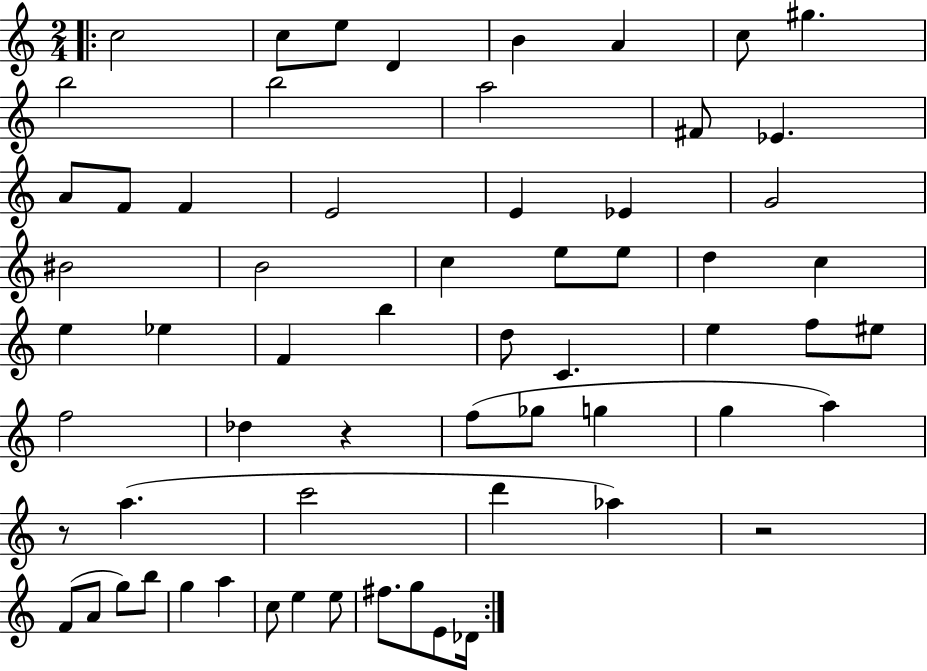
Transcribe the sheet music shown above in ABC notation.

X:1
T:
M:2/4
L:1/8
K:C
|: c4 | c e D2 | B2 A2 | c ^g3 |
b4 | b4 | a4 | ^F _E3 |
A F F2 | E4 | E2 _E2 | G4 |
^B4 | B4 | c2 e e | d2 c2 |
e2 _e2 | F2 b2 | d C3 | e2 f ^e |
f4 | _d2 z2 | (f _g =g2 | g2 a2) |
z (a3 | c'4 | d'2 _a2) | z4 |
(F A g) b | g2 a2 | c e2 e | ^f3/2 g E _D/2 :|